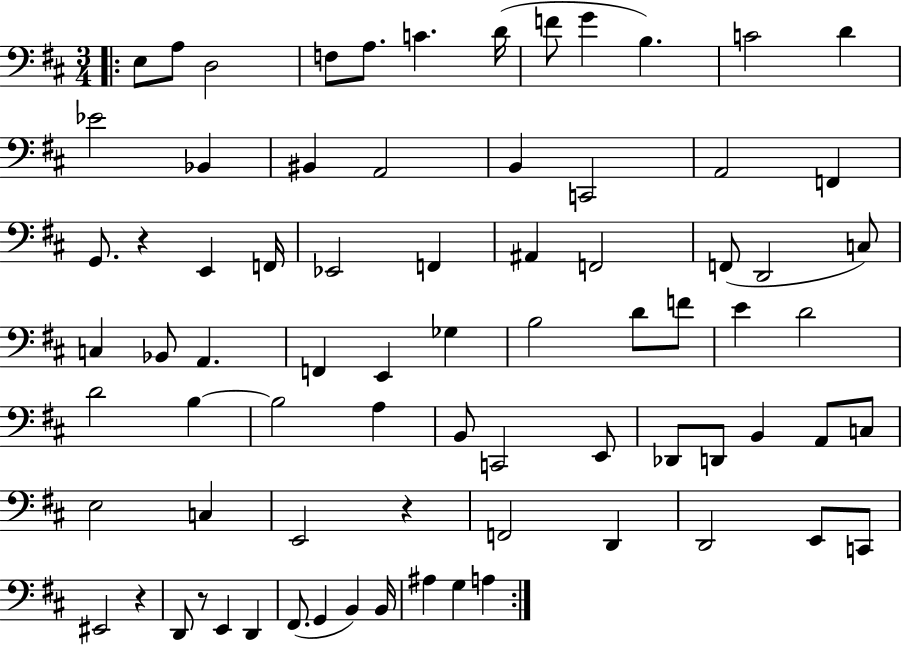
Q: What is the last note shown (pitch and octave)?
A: A3